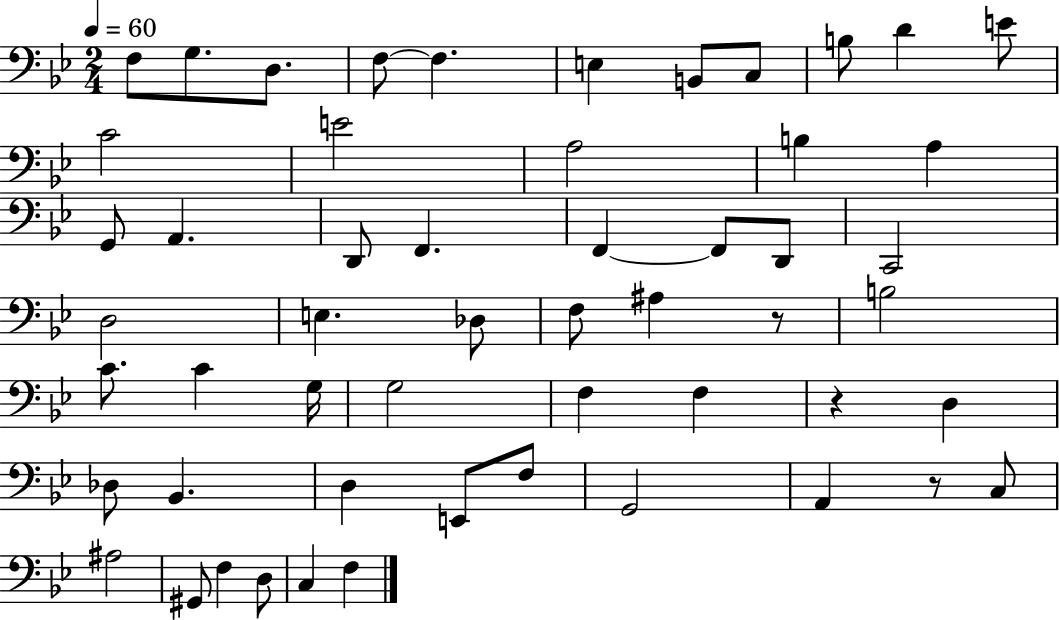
{
  \clef bass
  \numericTimeSignature
  \time 2/4
  \key bes \major
  \tempo 4 = 60
  f8 g8. d8. | f8~ f4. | e4 b,8 c8 | b8 d'4 e'8 | \break c'2 | e'2 | a2 | b4 a4 | \break g,8 a,4. | d,8 f,4. | f,4~ f,8 d,8 | c,2 | \break d2 | e4. des8 | f8 ais4 r8 | b2 | \break c'8. c'4 g16 | g2 | f4 f4 | r4 d4 | \break des8 bes,4. | d4 e,8 f8 | g,2 | a,4 r8 c8 | \break ais2 | gis,8 f4 d8 | c4 f4 | \bar "|."
}